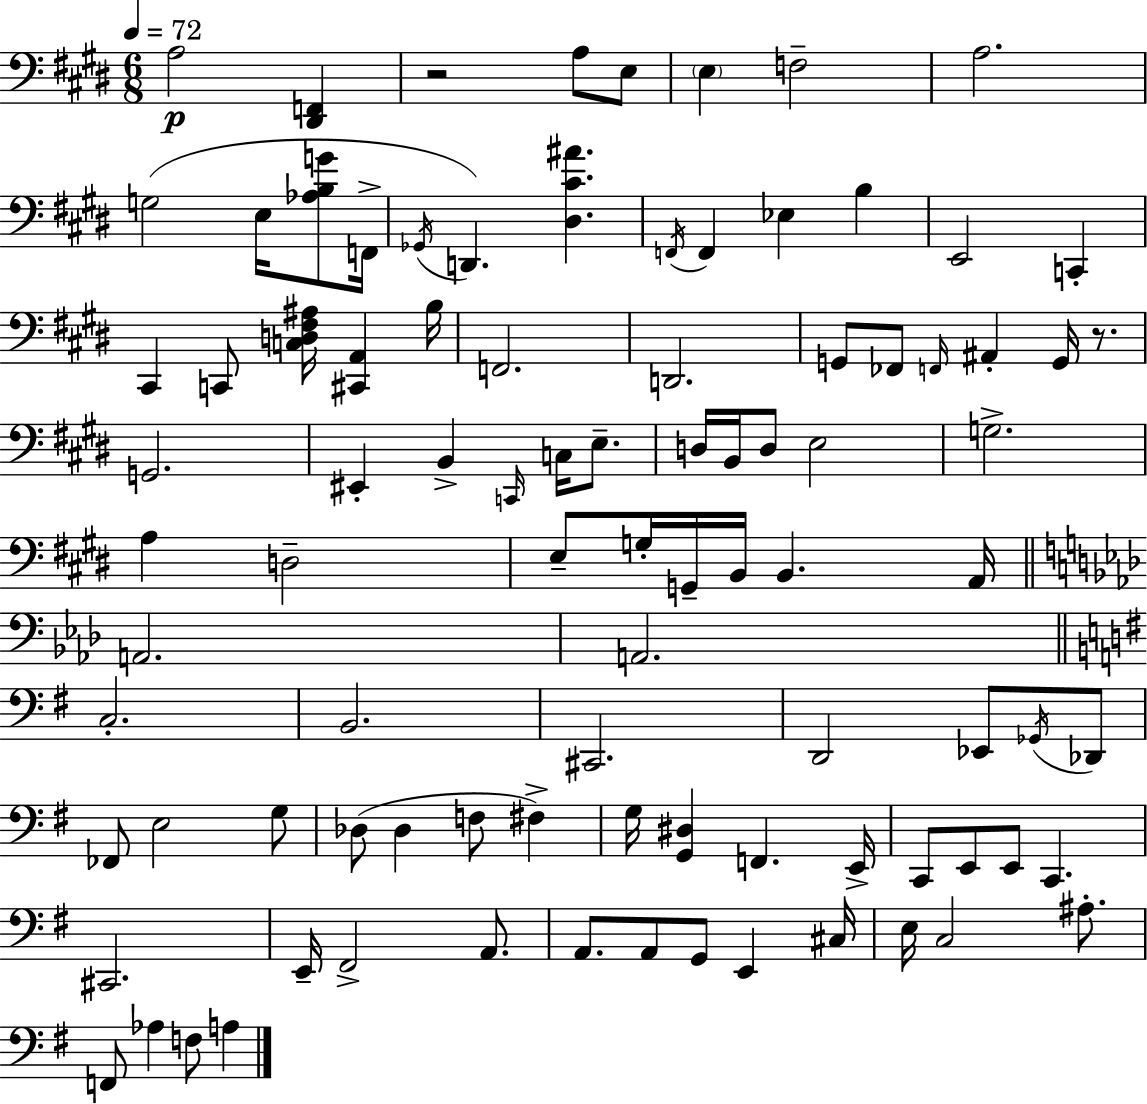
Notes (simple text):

A3/h [D#2,F2]/q R/h A3/e E3/e E3/q F3/h A3/h. G3/h E3/s [Ab3,B3,G4]/e F2/s {Gb2/s} D2/q. [D#3,C#4,A#4]/q. {F2/s} F2/q Eb3/q B3/q E2/h C2/q C#2/q C2/e [C3,D3,F#3,A#3]/s [C#2,A2]/q B3/s F2/h. D2/h. G2/e Fb2/e {F2/s} A#2/q G2/s R/e. G2/h. E#2/q B2/q {C2/s} C3/s E3/e. D3/s B2/s D3/e E3/h G3/h. A3/q D3/h E3/e G3/s G2/s B2/s B2/q. A2/s A2/h. A2/h. C3/h. B2/h. C#2/h. D2/h Eb2/e {Gb2/s} Db2/e Fb2/e E3/h G3/e Db3/e Db3/q F3/e F#3/q G3/s [G2,D#3]/q F2/q. E2/s C2/e E2/e E2/e C2/q. C#2/h. E2/s F#2/h A2/e. A2/e. A2/e G2/e E2/q C#3/s E3/s C3/h A#3/e. F2/e Ab3/q F3/e A3/q